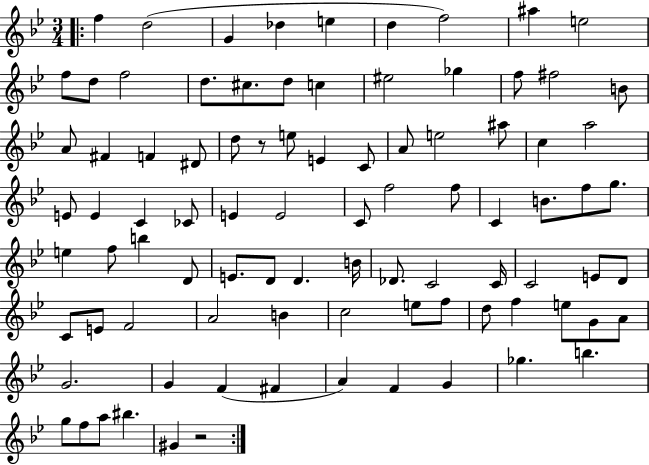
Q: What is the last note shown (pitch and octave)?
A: G#4